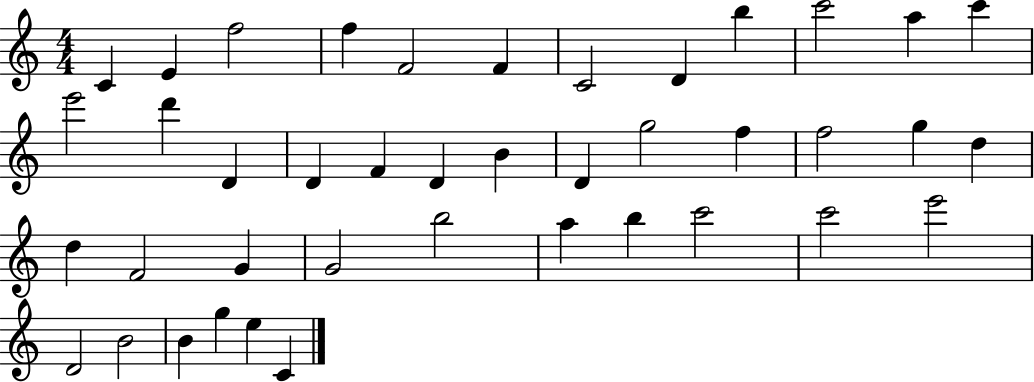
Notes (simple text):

C4/q E4/q F5/h F5/q F4/h F4/q C4/h D4/q B5/q C6/h A5/q C6/q E6/h D6/q D4/q D4/q F4/q D4/q B4/q D4/q G5/h F5/q F5/h G5/q D5/q D5/q F4/h G4/q G4/h B5/h A5/q B5/q C6/h C6/h E6/h D4/h B4/h B4/q G5/q E5/q C4/q